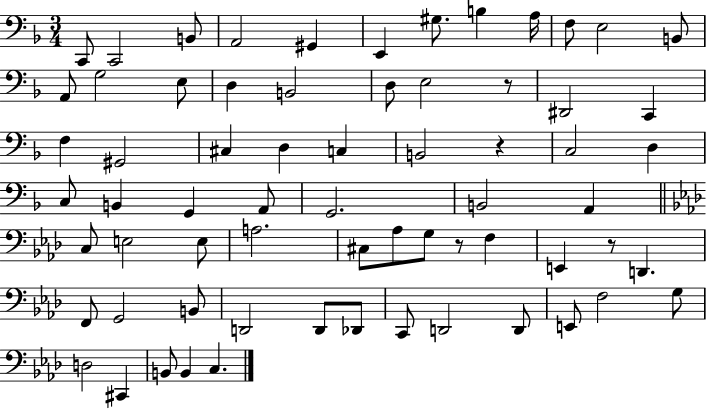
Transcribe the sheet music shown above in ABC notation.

X:1
T:
M:3/4
L:1/8
K:F clef=bass
C,, C,,4 =B,, | A,,4 ^G,,2 | E,,2 ^G,3/2 =B,2 A,/2 | F, E,4 =B,, |
A,, G,4 E, | D,2 =B,,4 | D, E,4 z | ^D,,4 C,,2 |
F,2 ^G,,4 | ^C,2 D,2 =C,2 | =B,,4 z2 | C,4 D,2 |
C, =B,,2 G,,2 A,, | G,,6 | =B,,4 A,,2 ||
K:Fm clef=bass
C, =E,4 =E, | =A,6 | ^C, A, G, z F,2 | =E,,2 z =D,,3 |
F,, G,,4 =B,, | =D,,4 =D,, _D,, | C,, =D,,4 =D,, | =E,, F,4 G, |
=D,4 ^C,,2 | =B,, =B,,2 C,3 |]